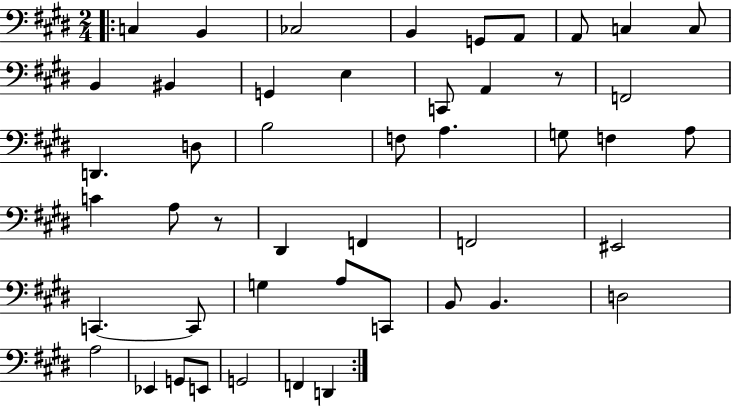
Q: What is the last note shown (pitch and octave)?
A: D2